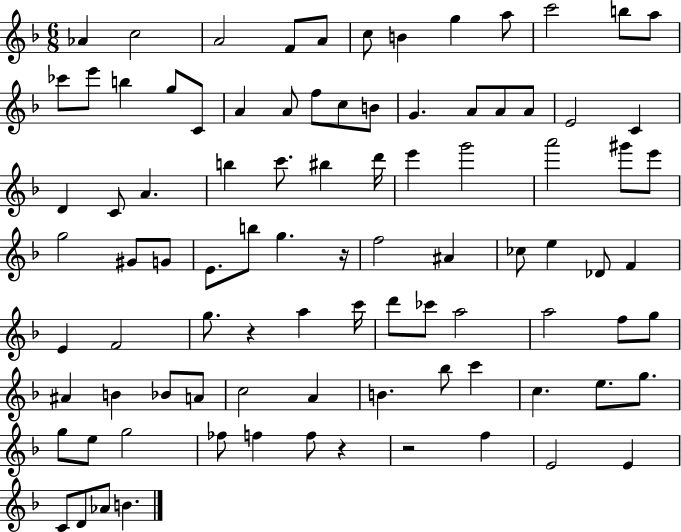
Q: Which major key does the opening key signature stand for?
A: F major